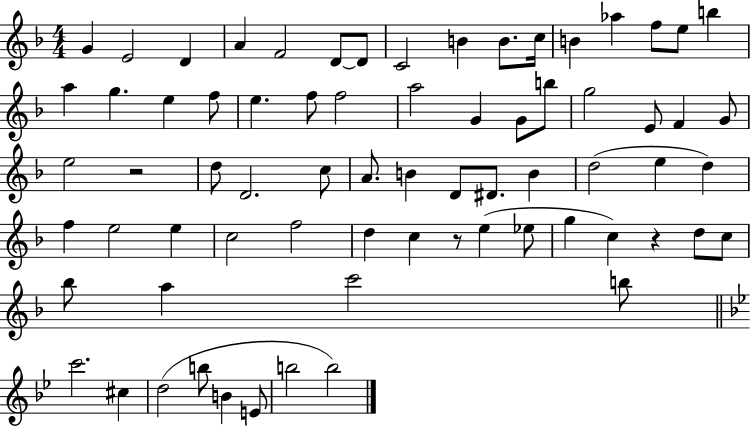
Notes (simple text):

G4/q E4/h D4/q A4/q F4/h D4/e D4/e C4/h B4/q B4/e. C5/s B4/q Ab5/q F5/e E5/e B5/q A5/q G5/q. E5/q F5/e E5/q. F5/e F5/h A5/h G4/q G4/e B5/e G5/h E4/e F4/q G4/e E5/h R/h D5/e D4/h. C5/e A4/e. B4/q D4/e D#4/e. B4/q D5/h E5/q D5/q F5/q E5/h E5/q C5/h F5/h D5/q C5/q R/e E5/q Eb5/e G5/q C5/q R/q D5/e C5/e Bb5/e A5/q C6/h B5/e C6/h. C#5/q D5/h B5/e B4/q E4/e B5/h B5/h